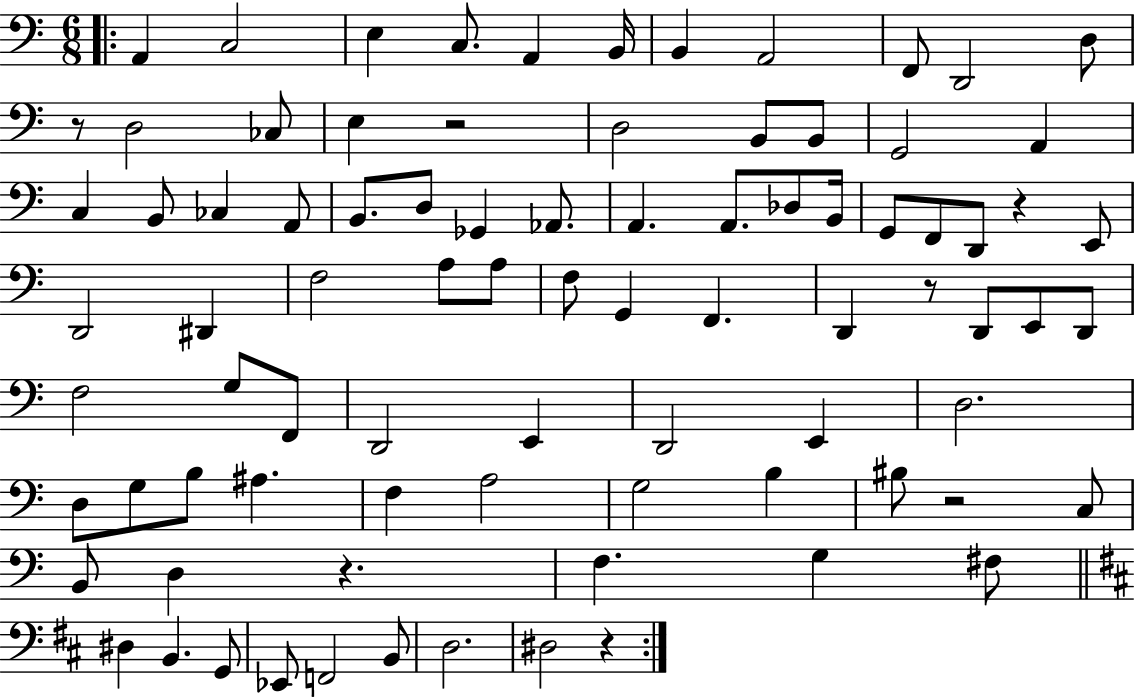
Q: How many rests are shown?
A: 7